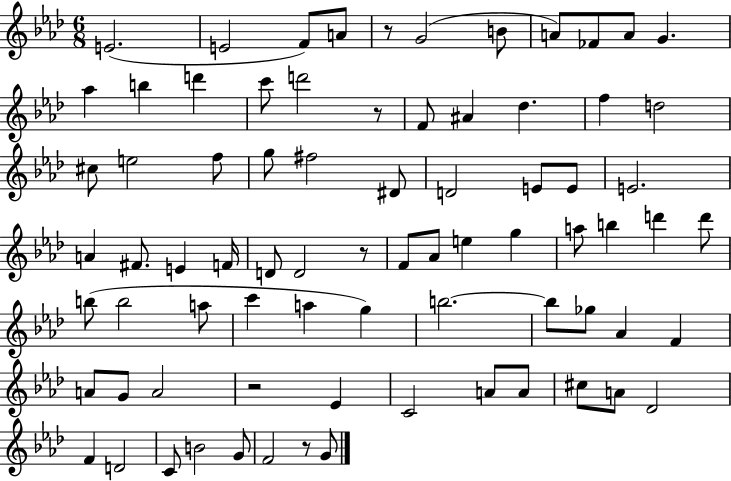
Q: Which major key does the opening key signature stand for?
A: Ab major